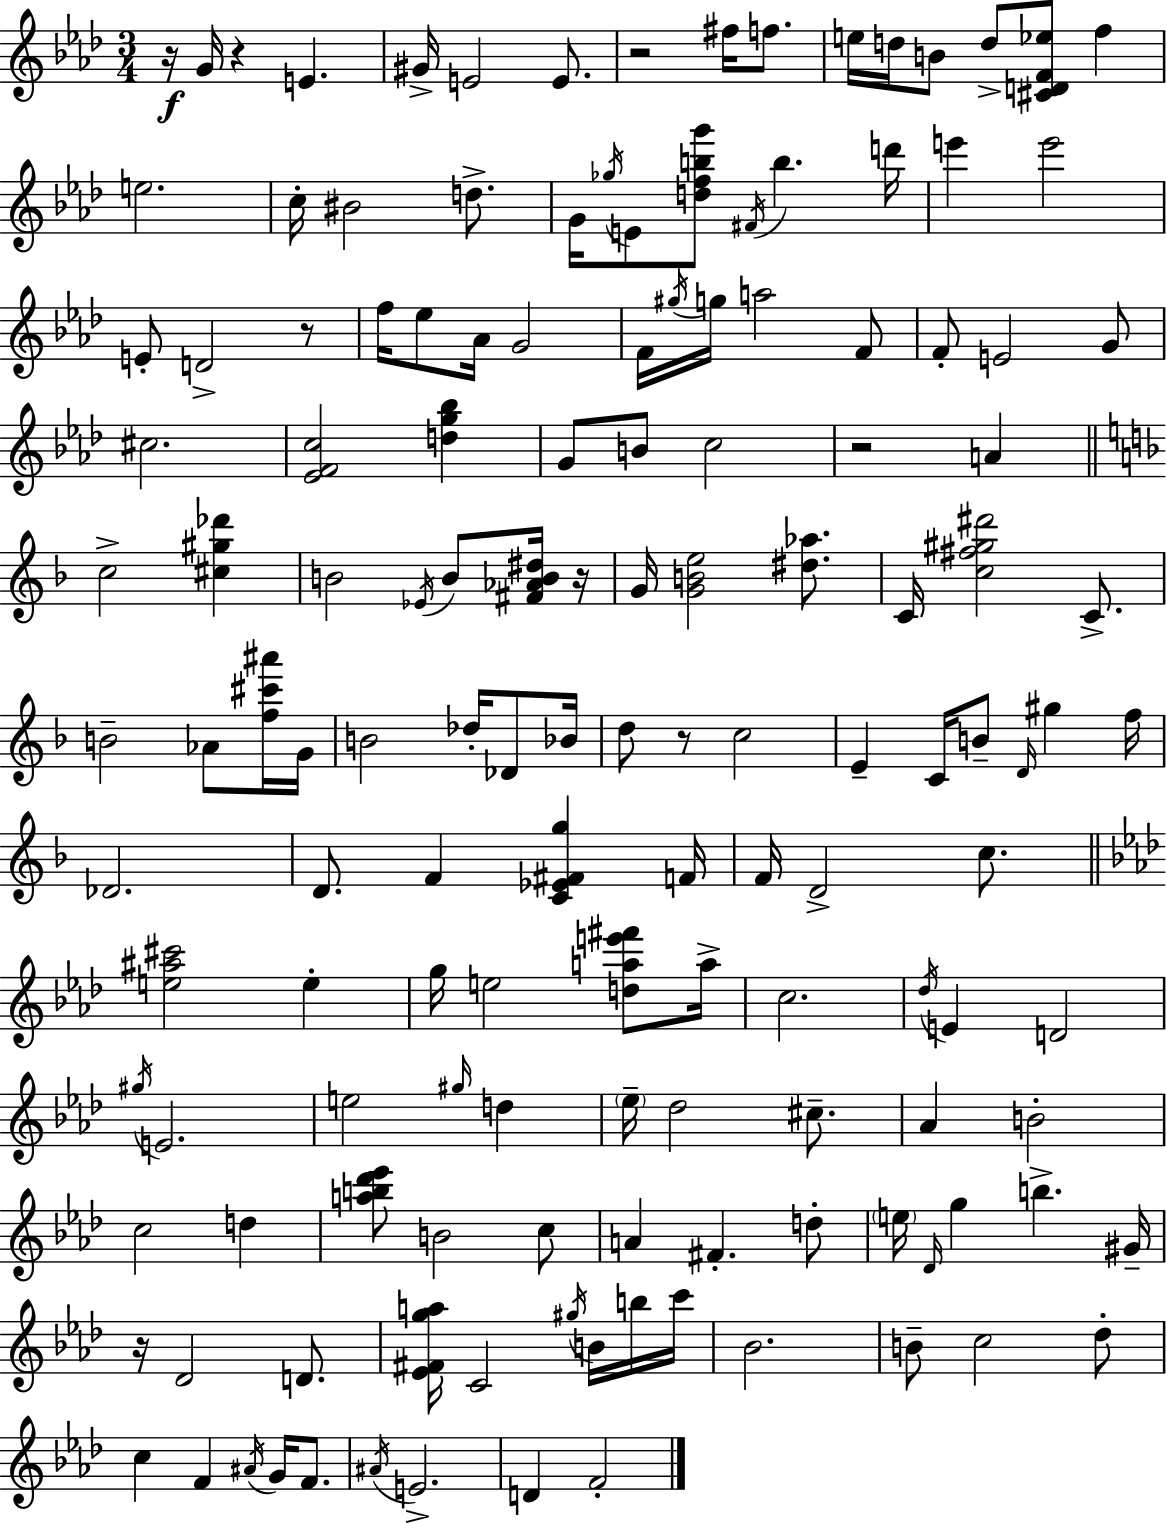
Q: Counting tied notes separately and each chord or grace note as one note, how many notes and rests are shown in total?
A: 145